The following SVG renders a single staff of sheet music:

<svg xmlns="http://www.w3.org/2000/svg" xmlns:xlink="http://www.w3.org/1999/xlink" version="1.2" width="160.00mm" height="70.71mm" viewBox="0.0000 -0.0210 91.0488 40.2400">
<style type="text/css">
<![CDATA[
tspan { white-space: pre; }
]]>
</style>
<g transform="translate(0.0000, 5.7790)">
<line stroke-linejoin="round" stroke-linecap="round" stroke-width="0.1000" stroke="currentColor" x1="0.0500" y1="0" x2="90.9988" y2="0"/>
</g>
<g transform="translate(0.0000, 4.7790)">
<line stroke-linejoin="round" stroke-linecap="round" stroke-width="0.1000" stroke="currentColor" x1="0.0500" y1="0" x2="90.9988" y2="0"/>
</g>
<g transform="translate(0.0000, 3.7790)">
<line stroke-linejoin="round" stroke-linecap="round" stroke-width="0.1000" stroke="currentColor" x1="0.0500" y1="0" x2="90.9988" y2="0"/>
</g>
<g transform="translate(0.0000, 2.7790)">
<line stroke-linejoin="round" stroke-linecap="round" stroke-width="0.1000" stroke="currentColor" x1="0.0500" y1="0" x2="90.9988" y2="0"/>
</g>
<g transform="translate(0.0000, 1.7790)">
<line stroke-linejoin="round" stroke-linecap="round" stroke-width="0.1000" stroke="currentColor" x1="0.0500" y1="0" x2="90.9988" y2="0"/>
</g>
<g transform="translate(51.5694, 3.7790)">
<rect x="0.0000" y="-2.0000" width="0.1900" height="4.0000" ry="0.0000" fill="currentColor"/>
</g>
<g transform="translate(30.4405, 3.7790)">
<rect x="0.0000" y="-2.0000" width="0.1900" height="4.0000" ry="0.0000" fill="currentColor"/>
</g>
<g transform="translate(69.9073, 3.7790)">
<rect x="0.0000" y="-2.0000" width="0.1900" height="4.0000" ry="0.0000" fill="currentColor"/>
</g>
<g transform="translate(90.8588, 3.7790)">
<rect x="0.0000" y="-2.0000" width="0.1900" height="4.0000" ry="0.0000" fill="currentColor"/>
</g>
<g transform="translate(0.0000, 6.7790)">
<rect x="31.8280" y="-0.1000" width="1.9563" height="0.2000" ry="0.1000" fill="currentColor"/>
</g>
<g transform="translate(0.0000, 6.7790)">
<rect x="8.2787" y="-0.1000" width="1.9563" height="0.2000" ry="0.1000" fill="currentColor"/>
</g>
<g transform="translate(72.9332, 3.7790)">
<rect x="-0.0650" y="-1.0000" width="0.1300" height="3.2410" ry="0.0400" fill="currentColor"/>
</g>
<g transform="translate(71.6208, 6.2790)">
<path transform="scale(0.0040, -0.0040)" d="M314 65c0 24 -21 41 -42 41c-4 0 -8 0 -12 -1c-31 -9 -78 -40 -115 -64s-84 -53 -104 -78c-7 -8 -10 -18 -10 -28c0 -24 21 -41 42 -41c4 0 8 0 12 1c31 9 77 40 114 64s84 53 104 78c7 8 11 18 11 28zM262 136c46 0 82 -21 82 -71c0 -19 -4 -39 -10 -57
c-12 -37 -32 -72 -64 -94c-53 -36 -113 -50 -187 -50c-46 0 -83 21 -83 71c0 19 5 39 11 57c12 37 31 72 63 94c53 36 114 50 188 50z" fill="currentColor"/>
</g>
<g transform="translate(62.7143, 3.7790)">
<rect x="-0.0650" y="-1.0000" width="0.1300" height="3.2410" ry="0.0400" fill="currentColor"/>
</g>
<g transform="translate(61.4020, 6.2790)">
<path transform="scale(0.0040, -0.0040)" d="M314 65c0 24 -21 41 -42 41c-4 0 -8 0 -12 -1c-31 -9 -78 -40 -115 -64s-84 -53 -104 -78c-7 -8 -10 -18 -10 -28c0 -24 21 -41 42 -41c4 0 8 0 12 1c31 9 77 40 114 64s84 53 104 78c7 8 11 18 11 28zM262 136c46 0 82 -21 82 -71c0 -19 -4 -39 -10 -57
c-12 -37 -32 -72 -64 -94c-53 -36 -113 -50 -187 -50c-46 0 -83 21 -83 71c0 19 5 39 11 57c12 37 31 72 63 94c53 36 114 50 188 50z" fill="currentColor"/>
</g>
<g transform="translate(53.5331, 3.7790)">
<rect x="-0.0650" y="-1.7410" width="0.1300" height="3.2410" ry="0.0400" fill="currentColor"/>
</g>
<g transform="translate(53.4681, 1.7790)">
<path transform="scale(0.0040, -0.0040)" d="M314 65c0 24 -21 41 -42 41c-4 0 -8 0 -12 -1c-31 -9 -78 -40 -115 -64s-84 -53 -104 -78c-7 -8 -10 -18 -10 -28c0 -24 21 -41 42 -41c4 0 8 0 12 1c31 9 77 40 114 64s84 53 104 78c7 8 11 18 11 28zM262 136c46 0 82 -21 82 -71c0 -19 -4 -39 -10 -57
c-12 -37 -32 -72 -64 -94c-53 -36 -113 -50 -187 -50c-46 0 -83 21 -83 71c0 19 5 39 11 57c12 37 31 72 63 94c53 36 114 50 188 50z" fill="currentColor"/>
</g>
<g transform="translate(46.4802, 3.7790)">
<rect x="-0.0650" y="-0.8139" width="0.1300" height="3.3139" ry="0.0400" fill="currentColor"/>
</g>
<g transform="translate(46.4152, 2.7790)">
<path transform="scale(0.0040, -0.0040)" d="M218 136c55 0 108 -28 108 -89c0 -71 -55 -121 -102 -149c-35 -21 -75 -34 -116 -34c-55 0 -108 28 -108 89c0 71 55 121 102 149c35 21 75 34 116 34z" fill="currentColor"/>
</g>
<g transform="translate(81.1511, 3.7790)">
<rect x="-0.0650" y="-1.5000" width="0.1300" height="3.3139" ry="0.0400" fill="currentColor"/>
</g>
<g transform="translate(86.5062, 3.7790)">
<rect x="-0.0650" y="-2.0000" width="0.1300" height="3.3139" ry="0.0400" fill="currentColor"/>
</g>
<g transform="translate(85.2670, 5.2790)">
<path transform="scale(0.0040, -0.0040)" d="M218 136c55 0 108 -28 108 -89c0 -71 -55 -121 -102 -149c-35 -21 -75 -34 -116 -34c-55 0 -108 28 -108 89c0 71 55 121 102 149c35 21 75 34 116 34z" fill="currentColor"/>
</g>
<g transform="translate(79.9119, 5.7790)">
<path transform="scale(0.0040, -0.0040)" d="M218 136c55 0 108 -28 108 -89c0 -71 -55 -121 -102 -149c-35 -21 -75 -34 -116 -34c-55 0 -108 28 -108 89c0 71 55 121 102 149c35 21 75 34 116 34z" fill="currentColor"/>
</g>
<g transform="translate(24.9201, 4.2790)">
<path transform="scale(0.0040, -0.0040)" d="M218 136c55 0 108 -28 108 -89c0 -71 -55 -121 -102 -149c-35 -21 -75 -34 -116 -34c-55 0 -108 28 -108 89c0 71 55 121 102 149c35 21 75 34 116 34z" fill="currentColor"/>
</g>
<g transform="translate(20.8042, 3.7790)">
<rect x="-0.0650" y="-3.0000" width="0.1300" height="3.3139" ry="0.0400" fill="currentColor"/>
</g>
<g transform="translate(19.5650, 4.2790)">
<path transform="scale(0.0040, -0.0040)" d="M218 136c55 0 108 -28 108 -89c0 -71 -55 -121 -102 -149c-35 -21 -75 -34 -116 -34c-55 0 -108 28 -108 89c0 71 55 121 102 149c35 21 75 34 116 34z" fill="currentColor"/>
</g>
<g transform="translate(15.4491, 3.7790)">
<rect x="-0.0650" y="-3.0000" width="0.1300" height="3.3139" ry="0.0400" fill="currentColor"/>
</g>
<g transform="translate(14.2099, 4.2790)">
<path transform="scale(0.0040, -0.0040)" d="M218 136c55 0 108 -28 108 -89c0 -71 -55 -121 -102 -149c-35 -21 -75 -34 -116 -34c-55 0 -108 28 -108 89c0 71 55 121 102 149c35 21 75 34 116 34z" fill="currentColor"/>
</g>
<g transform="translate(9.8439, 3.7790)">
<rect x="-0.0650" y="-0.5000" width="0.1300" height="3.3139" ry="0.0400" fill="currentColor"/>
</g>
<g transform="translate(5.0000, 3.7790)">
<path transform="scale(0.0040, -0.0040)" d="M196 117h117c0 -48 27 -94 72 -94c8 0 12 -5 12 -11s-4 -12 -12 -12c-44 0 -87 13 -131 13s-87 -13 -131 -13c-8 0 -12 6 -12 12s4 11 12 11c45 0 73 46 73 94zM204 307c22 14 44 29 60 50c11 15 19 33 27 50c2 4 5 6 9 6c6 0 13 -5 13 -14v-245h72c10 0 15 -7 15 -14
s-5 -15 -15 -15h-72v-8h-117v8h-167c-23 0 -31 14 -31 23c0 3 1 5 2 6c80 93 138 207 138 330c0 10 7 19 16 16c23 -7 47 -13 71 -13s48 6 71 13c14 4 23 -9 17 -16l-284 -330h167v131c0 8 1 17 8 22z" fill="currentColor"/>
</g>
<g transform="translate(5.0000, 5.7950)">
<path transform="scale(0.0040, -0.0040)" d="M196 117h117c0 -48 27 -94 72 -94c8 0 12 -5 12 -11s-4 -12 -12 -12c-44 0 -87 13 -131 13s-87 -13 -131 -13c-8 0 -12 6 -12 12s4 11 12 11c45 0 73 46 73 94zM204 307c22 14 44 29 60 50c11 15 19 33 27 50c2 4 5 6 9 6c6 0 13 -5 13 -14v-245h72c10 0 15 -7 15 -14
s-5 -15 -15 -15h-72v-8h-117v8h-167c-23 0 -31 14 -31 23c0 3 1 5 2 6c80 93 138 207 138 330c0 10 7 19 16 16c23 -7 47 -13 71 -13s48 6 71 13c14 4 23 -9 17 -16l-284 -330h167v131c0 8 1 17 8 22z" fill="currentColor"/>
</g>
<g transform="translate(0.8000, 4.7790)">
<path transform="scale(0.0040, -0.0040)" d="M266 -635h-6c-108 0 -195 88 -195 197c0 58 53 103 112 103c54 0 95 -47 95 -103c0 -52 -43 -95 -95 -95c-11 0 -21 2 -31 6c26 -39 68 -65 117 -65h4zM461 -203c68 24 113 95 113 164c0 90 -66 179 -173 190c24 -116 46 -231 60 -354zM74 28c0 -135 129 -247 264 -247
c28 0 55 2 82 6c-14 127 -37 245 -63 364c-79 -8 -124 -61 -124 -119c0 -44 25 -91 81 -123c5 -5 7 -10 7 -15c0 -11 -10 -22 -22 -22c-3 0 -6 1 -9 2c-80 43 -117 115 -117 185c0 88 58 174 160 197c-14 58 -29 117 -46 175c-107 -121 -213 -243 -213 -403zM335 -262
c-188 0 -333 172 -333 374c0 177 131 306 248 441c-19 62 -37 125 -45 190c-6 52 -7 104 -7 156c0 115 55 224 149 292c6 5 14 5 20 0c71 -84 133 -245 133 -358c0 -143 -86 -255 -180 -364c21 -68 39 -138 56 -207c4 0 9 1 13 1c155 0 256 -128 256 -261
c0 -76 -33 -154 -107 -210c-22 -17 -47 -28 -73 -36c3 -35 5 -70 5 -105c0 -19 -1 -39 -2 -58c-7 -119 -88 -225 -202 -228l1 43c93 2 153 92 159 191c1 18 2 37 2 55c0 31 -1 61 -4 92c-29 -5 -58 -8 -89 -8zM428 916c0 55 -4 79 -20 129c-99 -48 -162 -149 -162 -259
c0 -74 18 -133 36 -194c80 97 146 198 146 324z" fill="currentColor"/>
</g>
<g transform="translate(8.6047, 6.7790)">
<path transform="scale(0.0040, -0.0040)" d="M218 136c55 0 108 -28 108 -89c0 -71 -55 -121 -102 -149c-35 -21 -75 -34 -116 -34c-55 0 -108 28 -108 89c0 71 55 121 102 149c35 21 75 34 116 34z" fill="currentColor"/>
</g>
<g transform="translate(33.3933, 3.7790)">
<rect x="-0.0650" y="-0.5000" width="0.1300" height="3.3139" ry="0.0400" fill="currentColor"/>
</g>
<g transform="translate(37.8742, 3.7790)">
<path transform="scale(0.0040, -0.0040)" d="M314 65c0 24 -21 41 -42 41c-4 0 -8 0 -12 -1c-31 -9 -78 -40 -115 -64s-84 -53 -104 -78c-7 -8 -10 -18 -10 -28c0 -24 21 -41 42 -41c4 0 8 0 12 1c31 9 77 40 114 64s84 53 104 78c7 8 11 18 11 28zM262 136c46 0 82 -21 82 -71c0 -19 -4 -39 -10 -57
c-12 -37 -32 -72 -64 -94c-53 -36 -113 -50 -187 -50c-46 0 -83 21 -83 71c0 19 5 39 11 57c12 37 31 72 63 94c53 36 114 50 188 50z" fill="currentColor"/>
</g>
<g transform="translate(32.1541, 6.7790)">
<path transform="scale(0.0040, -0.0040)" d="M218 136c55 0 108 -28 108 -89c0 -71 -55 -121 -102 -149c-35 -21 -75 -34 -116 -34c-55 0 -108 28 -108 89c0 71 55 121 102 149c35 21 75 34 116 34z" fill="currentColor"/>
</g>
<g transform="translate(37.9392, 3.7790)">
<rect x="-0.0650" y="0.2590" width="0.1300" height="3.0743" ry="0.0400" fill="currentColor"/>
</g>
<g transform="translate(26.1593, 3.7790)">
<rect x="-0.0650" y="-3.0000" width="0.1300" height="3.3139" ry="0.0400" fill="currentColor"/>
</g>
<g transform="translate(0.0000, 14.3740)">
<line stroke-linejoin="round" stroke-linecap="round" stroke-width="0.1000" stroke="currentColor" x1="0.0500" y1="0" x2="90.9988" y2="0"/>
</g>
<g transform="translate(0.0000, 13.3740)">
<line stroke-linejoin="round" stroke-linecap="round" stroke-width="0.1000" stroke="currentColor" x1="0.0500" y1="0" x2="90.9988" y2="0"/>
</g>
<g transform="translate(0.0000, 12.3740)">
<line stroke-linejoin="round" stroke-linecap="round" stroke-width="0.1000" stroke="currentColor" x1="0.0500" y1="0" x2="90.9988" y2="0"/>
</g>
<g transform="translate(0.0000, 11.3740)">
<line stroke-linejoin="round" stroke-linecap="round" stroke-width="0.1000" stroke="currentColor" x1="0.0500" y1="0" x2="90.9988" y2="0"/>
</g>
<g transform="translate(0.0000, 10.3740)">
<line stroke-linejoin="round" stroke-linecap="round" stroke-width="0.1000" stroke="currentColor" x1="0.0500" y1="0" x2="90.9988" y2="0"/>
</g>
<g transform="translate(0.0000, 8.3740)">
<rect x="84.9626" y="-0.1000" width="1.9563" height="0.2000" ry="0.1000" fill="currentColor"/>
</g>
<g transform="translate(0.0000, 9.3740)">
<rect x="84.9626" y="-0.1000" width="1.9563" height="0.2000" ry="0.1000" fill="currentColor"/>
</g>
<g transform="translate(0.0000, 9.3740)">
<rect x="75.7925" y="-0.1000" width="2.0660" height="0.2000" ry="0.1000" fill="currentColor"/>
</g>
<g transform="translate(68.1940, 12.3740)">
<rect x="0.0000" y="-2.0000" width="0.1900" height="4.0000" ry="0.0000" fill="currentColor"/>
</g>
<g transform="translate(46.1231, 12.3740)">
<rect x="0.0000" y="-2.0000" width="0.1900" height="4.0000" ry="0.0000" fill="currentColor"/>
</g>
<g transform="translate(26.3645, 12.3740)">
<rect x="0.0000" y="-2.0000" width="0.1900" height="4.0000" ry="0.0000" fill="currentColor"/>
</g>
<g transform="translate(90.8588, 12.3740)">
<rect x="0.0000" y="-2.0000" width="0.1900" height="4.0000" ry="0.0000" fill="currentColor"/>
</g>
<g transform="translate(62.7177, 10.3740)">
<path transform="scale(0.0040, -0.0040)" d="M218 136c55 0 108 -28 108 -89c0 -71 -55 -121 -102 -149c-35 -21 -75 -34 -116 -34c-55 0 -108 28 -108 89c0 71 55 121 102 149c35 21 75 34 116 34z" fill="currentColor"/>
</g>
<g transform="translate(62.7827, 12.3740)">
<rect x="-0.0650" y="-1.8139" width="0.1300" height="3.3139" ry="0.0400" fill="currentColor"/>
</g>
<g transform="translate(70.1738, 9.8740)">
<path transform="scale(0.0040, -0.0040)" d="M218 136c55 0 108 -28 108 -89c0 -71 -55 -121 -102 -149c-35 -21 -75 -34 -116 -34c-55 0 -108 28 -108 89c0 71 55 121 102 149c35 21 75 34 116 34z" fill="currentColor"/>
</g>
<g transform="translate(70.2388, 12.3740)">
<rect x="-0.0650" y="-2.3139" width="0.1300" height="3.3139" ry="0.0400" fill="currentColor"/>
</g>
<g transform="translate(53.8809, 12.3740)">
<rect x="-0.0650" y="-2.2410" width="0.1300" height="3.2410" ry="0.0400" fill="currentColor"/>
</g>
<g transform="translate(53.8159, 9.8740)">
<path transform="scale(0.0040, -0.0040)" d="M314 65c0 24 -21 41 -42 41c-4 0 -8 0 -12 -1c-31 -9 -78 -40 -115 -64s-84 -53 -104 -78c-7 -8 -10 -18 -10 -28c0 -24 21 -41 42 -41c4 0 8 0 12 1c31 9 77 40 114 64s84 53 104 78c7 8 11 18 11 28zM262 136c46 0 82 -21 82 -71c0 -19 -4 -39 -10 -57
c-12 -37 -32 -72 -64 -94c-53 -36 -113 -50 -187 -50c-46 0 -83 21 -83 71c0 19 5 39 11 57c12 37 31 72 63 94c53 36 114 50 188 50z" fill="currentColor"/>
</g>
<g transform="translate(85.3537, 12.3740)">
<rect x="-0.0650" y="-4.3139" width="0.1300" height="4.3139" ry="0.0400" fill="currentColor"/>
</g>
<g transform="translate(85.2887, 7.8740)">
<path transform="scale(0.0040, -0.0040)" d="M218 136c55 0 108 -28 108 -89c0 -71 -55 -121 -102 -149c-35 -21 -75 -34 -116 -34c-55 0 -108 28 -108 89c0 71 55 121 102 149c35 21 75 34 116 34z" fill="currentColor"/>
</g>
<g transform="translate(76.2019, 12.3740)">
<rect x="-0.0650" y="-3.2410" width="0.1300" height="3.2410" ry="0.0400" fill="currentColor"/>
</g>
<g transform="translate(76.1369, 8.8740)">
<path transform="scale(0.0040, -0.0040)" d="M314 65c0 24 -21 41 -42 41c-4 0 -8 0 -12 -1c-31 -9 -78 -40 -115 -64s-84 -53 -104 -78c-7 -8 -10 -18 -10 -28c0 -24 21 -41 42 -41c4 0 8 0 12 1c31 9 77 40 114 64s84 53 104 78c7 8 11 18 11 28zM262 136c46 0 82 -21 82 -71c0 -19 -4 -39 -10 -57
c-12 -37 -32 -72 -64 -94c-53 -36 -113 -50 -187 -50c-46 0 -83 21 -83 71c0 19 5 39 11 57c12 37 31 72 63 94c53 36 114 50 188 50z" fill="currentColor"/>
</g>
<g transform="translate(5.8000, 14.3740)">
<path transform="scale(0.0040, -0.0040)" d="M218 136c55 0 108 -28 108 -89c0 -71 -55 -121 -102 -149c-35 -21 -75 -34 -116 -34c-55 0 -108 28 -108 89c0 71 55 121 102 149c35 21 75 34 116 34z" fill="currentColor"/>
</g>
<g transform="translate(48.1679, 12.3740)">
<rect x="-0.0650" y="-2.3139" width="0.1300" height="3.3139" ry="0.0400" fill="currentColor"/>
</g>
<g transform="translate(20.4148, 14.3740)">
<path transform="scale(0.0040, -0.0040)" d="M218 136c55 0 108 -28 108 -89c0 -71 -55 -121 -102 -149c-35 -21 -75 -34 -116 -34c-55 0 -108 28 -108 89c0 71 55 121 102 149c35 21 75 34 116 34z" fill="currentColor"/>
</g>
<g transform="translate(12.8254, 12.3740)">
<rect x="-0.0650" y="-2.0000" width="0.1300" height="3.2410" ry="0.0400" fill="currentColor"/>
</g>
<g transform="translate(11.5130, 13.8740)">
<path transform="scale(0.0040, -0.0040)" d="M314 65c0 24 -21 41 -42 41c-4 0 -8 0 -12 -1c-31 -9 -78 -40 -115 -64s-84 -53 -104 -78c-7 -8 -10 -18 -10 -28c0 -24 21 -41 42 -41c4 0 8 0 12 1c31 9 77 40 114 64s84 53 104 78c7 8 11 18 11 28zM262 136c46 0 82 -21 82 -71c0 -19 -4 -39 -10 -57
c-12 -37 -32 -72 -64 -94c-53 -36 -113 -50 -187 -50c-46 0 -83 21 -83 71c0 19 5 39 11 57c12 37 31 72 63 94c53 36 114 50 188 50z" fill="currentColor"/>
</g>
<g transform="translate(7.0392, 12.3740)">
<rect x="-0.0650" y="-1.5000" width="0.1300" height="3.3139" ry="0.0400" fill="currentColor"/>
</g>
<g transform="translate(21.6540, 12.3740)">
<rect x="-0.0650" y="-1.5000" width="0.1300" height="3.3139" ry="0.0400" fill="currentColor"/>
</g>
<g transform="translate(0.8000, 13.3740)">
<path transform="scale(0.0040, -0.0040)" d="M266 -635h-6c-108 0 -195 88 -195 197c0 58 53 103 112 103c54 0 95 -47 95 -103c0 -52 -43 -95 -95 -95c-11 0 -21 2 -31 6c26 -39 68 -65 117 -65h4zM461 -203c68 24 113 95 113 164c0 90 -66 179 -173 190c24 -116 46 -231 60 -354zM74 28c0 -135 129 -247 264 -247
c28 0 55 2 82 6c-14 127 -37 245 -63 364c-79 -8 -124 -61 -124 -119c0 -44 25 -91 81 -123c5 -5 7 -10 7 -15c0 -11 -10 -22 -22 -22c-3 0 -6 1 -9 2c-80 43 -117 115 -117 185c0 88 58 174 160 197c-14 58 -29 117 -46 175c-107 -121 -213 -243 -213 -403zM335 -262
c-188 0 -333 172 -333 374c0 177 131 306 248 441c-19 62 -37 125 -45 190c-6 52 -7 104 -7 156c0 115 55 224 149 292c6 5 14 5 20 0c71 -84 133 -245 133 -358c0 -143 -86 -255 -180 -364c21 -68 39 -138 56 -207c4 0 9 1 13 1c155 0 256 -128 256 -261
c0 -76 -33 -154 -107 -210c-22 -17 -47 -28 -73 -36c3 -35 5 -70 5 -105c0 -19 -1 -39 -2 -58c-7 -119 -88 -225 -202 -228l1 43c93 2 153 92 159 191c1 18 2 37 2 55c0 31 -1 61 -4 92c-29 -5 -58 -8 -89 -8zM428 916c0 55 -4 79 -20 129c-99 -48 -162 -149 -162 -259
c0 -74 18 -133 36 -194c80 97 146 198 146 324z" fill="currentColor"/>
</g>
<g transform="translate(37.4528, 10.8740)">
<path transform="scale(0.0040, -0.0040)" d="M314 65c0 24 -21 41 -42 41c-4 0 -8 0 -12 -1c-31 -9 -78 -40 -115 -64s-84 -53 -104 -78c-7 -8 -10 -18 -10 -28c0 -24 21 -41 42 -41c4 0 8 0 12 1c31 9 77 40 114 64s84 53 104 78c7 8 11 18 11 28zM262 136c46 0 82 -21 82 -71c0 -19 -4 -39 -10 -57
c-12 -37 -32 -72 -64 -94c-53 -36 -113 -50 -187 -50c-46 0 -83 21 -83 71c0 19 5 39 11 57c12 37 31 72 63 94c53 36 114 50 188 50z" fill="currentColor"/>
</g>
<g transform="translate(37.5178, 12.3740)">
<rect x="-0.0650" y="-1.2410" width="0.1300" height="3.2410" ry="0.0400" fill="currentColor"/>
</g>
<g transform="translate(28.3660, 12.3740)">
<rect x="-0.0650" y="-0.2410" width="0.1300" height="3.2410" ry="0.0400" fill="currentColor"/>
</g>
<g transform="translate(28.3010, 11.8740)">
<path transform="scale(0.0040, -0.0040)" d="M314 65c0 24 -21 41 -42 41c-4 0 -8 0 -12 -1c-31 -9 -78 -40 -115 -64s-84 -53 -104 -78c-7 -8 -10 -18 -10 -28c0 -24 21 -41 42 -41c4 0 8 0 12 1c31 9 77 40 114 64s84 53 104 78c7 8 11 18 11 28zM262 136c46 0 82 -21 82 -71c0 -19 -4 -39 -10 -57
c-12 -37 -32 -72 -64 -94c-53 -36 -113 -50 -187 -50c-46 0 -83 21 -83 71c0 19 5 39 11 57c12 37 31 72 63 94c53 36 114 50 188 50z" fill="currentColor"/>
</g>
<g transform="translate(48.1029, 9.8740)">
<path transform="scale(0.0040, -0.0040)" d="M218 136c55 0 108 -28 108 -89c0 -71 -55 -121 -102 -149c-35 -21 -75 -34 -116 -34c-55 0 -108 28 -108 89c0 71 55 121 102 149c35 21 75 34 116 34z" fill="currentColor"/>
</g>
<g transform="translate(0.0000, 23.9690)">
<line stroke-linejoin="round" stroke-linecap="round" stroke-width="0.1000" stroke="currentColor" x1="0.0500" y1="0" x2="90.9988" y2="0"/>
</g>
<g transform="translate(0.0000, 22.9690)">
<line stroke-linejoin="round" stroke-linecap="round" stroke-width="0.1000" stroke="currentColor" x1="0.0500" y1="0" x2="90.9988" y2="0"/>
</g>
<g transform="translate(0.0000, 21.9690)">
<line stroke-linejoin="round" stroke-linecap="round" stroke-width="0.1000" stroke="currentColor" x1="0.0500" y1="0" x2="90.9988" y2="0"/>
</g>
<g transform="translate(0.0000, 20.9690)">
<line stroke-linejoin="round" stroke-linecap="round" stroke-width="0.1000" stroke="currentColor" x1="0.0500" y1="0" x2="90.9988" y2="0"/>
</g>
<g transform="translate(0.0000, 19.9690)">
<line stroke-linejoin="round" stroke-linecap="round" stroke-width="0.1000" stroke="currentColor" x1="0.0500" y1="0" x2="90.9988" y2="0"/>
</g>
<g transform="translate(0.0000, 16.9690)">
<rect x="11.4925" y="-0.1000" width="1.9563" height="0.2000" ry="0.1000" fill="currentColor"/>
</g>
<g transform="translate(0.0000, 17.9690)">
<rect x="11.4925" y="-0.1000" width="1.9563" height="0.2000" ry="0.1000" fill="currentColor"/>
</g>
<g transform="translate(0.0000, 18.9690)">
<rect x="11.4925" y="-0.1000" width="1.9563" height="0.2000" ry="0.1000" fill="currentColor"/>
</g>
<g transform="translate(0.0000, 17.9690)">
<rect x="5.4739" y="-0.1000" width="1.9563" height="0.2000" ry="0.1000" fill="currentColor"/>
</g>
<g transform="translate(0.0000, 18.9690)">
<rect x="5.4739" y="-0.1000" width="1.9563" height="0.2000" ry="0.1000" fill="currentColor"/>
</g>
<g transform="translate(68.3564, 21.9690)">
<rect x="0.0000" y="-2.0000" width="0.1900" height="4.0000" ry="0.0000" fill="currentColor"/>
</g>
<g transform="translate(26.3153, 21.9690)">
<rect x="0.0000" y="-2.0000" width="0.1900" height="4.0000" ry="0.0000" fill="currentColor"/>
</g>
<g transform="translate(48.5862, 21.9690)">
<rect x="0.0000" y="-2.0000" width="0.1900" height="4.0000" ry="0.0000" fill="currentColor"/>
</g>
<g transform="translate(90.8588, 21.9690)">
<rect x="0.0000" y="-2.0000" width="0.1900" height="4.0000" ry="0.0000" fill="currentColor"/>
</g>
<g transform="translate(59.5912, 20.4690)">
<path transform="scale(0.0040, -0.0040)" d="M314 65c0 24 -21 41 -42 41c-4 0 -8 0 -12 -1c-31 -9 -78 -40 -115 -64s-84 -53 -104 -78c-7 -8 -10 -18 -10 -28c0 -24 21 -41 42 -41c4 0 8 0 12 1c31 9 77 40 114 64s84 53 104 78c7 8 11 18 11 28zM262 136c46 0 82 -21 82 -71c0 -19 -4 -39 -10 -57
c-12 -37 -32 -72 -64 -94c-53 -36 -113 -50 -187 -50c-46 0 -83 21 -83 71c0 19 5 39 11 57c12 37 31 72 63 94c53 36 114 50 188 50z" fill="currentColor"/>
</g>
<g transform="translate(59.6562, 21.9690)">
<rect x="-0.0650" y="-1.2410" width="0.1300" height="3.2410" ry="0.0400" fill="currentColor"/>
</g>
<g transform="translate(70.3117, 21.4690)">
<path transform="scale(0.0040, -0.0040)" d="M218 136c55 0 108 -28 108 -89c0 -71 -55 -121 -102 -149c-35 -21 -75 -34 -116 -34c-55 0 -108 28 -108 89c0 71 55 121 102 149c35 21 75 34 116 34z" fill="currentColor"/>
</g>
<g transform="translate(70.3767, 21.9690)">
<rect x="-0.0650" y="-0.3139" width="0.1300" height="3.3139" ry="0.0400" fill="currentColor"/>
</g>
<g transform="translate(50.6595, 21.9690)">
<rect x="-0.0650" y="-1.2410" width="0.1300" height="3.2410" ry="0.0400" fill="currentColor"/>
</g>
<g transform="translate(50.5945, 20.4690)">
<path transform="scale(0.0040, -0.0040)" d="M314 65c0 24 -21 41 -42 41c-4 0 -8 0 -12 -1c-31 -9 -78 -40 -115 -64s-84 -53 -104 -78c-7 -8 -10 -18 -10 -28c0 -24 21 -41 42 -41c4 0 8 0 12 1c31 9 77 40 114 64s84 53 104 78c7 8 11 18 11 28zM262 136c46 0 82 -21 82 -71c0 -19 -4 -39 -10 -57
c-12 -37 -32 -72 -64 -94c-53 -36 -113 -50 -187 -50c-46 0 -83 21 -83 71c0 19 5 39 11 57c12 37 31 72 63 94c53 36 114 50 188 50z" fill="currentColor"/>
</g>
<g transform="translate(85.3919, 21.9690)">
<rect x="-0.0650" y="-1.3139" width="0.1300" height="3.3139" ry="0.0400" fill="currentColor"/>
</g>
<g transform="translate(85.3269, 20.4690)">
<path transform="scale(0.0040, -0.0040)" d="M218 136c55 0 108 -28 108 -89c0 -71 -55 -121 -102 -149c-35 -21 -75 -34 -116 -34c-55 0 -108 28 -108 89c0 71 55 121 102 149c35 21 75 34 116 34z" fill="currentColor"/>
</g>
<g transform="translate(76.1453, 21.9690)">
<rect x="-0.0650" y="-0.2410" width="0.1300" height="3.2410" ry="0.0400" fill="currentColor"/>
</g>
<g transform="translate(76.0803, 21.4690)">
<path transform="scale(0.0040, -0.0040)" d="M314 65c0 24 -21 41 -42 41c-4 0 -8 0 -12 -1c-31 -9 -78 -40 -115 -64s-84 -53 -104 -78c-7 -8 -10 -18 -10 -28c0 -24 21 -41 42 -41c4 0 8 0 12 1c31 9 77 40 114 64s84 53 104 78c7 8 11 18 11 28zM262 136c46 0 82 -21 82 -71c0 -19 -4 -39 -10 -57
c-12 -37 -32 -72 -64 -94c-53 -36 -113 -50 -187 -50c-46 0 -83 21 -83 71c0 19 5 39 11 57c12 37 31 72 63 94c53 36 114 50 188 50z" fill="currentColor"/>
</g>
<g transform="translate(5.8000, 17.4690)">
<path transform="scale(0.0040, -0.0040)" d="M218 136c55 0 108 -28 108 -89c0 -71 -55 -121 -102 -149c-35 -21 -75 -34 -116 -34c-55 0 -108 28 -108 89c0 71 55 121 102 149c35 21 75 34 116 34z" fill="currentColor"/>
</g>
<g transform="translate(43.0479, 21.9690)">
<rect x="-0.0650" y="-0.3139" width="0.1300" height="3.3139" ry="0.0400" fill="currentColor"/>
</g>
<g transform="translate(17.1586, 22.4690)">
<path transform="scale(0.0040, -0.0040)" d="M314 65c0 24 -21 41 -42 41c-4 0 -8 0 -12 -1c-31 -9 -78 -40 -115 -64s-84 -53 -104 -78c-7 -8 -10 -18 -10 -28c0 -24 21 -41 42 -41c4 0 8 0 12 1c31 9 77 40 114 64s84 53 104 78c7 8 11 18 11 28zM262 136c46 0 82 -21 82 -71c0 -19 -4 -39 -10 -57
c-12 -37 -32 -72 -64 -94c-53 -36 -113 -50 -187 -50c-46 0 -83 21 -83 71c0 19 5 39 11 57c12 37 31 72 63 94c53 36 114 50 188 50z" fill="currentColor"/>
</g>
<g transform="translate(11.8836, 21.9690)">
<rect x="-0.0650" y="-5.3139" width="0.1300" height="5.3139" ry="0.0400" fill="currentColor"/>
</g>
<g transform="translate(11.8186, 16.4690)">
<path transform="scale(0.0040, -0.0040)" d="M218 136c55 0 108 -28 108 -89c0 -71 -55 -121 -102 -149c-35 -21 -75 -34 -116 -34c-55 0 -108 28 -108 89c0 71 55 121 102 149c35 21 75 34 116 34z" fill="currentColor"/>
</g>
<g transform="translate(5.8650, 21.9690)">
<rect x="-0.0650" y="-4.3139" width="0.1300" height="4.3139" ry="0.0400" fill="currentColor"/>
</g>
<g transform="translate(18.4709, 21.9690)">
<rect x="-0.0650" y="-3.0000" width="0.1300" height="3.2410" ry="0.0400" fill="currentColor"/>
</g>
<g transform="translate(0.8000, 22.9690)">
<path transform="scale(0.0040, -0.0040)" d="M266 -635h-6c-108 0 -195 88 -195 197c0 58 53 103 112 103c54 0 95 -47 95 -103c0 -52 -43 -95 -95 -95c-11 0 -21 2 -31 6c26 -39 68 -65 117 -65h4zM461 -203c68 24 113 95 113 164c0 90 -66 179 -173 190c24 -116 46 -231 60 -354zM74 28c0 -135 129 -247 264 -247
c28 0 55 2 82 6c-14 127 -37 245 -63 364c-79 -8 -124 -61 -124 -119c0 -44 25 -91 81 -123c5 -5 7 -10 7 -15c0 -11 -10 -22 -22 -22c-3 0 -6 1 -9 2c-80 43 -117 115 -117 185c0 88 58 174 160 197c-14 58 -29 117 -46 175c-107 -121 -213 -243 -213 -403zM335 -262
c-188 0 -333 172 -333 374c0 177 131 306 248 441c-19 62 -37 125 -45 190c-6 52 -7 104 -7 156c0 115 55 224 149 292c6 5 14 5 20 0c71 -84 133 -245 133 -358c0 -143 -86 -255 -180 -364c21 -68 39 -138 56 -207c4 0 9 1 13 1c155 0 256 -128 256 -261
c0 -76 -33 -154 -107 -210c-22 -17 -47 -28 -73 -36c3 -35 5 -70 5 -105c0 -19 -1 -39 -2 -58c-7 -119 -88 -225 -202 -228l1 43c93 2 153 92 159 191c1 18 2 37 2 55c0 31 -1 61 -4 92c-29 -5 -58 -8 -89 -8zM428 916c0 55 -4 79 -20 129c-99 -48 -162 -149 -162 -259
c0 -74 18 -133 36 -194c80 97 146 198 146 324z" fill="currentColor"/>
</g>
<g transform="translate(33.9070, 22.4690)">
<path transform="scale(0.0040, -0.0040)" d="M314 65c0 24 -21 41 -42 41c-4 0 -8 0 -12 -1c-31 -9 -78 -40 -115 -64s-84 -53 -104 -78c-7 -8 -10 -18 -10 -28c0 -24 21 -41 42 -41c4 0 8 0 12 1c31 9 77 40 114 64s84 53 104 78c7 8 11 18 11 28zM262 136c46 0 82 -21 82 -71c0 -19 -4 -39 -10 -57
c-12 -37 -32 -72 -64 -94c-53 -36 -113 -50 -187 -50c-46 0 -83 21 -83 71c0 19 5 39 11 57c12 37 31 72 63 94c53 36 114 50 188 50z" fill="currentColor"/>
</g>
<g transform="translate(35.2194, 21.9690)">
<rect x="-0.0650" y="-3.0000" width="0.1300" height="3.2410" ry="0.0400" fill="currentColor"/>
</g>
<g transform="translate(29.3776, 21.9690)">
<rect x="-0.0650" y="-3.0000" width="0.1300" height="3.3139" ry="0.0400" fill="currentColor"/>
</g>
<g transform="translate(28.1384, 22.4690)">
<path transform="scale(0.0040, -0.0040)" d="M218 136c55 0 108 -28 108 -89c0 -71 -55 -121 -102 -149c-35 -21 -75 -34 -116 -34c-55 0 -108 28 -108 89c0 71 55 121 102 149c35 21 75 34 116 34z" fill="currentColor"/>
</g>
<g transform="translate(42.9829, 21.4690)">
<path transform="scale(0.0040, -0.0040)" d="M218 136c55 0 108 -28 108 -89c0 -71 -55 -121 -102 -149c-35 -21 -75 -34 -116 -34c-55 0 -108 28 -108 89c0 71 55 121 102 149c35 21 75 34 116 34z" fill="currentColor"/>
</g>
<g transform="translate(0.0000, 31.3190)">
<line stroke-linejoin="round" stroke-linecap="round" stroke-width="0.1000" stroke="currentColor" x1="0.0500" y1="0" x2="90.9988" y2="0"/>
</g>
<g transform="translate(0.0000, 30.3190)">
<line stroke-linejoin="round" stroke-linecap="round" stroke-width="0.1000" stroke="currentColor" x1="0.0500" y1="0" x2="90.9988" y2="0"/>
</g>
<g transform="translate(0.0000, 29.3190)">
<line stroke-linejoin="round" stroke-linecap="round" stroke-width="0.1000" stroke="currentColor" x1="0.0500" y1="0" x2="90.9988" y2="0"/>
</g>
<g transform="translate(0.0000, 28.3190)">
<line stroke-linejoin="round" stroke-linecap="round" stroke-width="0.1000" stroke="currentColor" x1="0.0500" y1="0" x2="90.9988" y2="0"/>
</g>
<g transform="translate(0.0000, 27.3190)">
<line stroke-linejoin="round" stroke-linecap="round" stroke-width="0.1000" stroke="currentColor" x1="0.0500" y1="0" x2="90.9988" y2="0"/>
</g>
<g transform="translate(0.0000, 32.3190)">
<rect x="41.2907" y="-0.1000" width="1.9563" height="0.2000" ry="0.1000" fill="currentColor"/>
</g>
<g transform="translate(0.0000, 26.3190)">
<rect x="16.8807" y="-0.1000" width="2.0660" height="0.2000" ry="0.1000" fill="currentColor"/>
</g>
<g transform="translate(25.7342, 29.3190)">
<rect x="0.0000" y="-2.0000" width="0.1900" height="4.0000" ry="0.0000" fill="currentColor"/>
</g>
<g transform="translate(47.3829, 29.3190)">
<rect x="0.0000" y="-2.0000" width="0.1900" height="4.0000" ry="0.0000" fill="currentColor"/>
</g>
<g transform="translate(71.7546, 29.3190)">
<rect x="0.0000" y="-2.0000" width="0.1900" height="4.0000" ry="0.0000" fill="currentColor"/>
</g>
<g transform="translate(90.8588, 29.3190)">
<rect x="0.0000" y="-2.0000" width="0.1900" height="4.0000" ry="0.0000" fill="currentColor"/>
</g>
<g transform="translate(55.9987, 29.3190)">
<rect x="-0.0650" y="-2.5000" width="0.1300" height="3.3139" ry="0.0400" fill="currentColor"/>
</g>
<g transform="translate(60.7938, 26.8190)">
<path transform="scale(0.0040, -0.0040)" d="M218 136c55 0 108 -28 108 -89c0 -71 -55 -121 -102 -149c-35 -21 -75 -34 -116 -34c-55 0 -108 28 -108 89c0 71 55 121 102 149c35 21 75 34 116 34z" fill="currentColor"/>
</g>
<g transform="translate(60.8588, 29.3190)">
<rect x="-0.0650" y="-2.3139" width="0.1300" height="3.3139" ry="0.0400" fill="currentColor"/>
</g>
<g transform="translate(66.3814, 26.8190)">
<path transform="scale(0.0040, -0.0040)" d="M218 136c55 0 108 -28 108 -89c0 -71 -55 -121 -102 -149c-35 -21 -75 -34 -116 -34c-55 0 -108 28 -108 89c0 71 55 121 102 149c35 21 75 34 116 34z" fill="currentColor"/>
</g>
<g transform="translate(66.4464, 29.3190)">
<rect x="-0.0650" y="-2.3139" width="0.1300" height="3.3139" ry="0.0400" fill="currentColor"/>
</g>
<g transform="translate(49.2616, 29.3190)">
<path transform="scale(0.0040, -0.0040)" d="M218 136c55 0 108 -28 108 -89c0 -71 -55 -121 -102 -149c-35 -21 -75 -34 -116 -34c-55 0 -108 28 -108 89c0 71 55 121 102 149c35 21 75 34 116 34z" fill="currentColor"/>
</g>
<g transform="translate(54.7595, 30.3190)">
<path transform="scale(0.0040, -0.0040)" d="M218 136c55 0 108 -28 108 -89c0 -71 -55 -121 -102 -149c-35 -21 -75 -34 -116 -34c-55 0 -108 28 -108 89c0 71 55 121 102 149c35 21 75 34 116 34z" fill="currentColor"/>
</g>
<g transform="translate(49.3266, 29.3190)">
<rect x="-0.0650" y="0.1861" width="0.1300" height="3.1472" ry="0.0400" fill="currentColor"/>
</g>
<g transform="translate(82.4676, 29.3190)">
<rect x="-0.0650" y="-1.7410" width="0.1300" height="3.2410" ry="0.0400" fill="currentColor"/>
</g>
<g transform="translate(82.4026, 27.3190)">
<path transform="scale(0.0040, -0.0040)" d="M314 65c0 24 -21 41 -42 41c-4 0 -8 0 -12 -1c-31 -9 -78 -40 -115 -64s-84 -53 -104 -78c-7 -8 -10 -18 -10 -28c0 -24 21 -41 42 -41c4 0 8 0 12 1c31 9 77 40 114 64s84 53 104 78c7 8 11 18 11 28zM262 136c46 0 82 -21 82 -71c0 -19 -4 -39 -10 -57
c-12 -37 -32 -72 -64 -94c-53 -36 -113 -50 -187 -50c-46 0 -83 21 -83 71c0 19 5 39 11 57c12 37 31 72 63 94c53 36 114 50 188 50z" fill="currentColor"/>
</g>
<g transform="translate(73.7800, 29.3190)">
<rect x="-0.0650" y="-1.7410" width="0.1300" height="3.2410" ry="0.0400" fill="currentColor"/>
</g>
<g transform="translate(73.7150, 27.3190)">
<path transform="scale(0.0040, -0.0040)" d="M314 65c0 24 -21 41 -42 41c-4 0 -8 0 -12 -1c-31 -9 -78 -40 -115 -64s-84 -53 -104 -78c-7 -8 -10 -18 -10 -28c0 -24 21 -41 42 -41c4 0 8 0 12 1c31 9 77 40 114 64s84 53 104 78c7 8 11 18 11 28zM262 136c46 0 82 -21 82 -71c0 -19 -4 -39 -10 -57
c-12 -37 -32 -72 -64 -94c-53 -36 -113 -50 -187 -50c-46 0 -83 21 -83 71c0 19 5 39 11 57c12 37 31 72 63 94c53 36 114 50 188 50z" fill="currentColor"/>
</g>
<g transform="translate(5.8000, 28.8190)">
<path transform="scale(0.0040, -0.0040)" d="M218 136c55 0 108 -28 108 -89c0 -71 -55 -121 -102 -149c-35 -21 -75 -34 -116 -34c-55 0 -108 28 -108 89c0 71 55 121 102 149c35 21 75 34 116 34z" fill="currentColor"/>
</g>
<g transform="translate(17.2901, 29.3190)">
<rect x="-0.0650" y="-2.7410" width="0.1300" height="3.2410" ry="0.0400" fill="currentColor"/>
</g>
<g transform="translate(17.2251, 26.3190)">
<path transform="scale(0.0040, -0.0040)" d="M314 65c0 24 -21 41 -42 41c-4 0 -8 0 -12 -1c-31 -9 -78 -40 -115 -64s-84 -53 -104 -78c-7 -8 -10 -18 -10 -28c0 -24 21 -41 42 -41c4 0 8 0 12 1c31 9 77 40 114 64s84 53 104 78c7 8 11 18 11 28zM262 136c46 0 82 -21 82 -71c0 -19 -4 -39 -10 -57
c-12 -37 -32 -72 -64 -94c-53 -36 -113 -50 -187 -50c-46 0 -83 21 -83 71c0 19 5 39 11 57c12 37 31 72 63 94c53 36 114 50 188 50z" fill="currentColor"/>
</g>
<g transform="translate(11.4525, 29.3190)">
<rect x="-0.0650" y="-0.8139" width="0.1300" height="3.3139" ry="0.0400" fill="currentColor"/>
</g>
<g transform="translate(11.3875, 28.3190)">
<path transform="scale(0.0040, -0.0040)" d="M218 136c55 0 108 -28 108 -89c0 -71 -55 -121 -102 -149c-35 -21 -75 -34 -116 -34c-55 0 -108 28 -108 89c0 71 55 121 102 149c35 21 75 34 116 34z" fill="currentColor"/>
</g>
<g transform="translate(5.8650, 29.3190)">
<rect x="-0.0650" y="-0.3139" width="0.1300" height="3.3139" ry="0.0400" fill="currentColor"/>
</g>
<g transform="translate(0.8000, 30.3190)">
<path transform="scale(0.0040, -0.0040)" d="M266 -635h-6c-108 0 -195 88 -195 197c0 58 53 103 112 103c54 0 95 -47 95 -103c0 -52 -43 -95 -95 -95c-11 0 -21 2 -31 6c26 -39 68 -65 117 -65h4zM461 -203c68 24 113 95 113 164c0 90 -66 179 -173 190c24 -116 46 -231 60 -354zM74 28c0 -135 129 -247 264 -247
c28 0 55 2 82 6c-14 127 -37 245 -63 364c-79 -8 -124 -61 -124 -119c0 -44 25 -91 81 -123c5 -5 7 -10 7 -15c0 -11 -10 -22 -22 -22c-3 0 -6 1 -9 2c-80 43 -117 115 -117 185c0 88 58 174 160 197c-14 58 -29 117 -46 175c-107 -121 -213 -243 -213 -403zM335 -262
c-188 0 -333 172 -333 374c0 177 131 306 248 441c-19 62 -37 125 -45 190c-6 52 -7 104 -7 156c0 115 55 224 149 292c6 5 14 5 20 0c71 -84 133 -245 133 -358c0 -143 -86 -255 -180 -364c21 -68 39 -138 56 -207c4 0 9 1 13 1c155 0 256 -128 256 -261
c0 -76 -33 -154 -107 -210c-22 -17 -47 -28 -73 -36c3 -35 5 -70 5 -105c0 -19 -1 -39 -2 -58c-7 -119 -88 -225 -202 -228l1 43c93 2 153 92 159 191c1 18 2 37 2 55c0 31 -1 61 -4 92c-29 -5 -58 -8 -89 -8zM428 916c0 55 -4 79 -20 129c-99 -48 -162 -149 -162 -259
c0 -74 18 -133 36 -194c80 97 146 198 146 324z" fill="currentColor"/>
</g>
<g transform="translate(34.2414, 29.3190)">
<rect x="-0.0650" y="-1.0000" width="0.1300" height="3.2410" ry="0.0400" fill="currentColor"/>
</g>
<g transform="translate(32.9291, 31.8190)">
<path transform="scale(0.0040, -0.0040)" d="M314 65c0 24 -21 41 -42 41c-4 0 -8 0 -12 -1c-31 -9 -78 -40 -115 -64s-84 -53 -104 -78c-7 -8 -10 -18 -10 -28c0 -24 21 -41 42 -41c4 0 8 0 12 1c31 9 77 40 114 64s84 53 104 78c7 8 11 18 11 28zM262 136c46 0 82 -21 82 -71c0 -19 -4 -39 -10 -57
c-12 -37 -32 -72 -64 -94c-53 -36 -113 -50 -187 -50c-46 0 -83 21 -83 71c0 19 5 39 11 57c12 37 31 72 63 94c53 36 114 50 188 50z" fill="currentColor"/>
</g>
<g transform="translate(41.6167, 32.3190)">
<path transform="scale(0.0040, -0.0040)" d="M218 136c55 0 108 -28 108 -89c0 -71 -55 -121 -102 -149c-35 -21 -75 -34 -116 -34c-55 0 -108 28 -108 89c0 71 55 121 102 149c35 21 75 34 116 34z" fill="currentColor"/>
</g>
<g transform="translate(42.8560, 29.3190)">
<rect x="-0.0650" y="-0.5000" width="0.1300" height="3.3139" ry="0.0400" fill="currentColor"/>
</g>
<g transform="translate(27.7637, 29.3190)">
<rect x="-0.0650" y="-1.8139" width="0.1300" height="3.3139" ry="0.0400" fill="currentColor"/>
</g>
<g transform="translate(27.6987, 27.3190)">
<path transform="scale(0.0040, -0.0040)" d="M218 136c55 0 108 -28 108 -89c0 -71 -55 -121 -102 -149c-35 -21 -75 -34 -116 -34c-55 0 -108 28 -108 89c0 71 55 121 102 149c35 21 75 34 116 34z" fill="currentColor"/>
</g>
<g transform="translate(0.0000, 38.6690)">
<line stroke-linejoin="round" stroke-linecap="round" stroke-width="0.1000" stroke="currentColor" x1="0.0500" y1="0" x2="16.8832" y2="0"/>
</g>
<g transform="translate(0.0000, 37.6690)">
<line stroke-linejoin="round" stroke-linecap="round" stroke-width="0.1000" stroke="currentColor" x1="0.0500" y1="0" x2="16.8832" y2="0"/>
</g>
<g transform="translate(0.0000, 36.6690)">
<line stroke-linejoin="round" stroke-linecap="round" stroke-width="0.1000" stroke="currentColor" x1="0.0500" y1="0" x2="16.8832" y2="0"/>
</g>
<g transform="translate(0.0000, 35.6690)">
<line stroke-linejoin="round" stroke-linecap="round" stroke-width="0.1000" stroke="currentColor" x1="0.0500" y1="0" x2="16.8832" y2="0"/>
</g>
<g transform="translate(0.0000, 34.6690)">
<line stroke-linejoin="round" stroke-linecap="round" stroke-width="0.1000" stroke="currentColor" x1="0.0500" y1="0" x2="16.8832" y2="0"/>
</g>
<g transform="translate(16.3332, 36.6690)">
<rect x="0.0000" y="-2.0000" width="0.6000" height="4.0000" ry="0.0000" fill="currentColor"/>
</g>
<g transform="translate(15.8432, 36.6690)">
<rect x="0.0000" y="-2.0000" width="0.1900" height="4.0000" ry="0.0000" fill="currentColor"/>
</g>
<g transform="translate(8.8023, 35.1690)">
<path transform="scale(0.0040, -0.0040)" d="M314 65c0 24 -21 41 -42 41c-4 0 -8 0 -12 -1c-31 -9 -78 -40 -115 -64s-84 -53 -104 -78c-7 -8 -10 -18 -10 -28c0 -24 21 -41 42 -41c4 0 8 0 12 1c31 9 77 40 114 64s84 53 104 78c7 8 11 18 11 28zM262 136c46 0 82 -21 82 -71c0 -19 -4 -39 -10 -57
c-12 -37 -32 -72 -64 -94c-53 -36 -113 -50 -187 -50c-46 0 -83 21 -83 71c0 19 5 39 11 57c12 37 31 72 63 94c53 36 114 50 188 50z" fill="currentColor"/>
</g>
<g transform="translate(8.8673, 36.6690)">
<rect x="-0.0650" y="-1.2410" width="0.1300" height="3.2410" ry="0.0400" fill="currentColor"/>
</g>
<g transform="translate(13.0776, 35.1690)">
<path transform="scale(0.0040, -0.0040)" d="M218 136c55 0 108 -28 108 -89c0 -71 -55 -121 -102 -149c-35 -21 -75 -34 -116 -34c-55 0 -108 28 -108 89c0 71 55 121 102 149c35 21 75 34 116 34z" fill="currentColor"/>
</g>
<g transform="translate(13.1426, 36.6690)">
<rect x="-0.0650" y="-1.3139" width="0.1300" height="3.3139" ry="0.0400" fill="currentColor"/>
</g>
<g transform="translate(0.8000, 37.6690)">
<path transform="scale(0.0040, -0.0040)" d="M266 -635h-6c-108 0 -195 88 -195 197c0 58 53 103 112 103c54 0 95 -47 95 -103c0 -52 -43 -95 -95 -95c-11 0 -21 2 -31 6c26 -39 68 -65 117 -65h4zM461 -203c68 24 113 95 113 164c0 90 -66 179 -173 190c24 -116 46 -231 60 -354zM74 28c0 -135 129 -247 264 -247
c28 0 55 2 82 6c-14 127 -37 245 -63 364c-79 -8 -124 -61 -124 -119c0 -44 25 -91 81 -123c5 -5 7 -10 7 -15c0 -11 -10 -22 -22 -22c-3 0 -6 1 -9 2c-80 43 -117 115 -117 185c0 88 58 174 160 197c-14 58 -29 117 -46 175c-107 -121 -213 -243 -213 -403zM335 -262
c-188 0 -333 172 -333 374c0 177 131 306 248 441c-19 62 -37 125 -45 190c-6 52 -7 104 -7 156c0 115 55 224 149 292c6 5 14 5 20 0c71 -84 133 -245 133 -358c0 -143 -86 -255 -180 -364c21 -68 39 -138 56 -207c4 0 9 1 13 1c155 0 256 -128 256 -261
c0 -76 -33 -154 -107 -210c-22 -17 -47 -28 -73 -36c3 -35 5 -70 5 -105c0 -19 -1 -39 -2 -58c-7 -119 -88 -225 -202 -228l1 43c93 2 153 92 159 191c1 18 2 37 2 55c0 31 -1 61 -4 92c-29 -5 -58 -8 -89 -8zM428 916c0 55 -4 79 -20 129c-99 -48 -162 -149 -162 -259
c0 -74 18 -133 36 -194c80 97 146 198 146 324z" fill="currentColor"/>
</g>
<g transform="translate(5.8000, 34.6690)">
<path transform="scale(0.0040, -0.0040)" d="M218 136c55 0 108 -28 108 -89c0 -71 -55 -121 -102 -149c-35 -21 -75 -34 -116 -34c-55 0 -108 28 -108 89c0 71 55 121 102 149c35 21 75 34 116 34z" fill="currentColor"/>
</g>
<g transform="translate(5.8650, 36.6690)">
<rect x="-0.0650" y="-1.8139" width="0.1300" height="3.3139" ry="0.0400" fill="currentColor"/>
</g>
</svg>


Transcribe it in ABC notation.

X:1
T:
M:4/4
L:1/8
K:C
C2 A2 A2 A2 | C2 B4 d2 | f4 D4 | D4 E2 F2 |
E2 F4 E2 | c4 e4 | g2 g4 f2 | g2 b4 d'2 |
d'2 f'2 A4 | A2 A4 c2 | e4 e4 | c2 c4 e2 |
c2 d2 a4 | f2 D4 C2 | B2 G2 g2 g2 | f4 f4 |
f2 e4 e2 |]